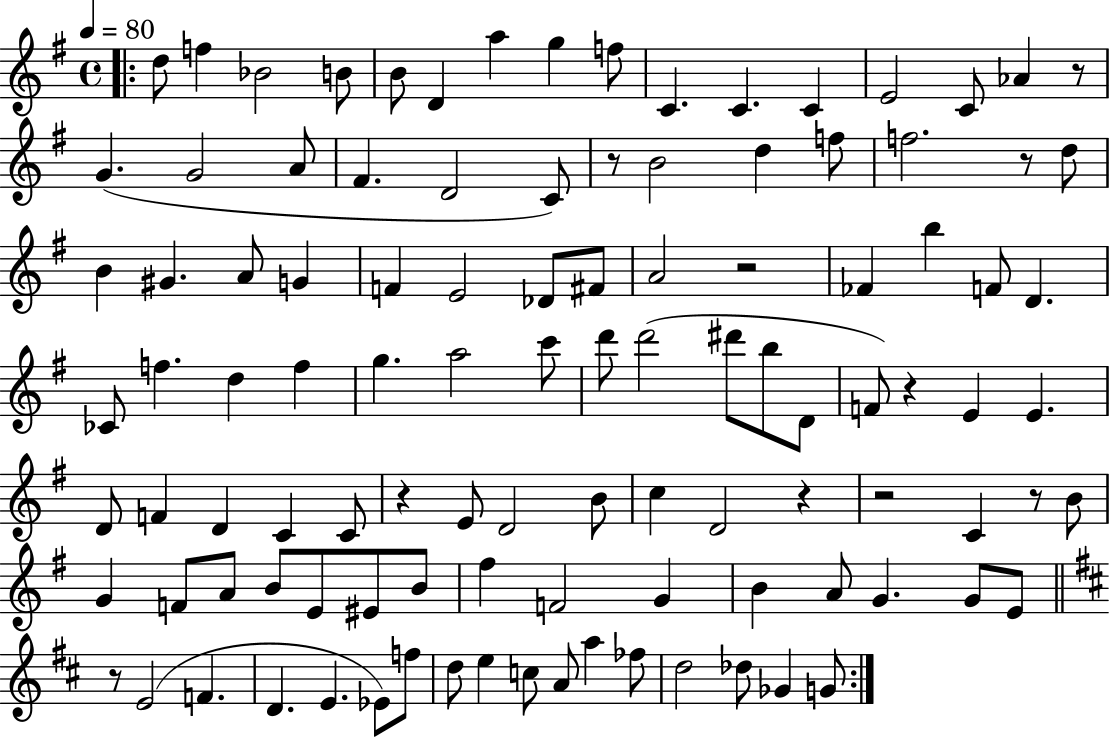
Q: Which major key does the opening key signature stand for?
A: G major